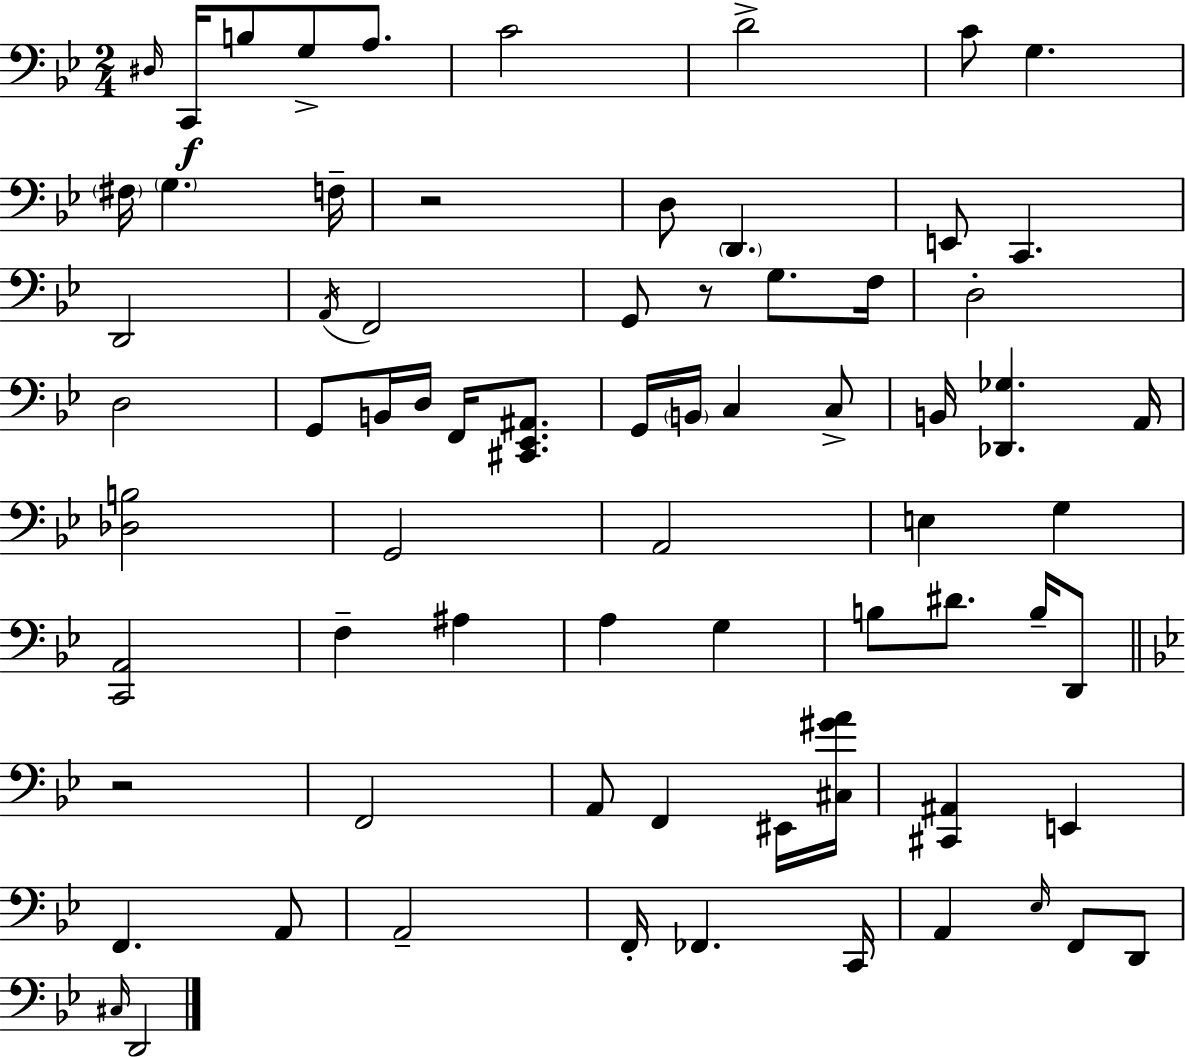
{D#3/s} C2/s B3/e G3/e A3/e. C4/h D4/h C4/e G3/q. F#3/s G3/q. F3/s R/h D3/e D2/q. E2/e C2/q. D2/h {A2/s} F2/h G2/e R/e G3/e. F3/s D3/h D3/h G2/e B2/s D3/s F2/s [C#2,Eb2,A#2]/e. G2/s B2/s C3/q C3/e B2/s [Db2,Gb3]/q. A2/s [Db3,B3]/h G2/h A2/h E3/q G3/q [C2,A2]/h F3/q A#3/q A3/q G3/q B3/e D#4/e. B3/s D2/e R/h F2/h A2/e F2/q E#2/s [C#3,G#4,A4]/s [C#2,A#2]/q E2/q F2/q. A2/e A2/h F2/s Fb2/q. C2/s A2/q {Eb3/s} F2/e D2/e {C#3/s} D2/h